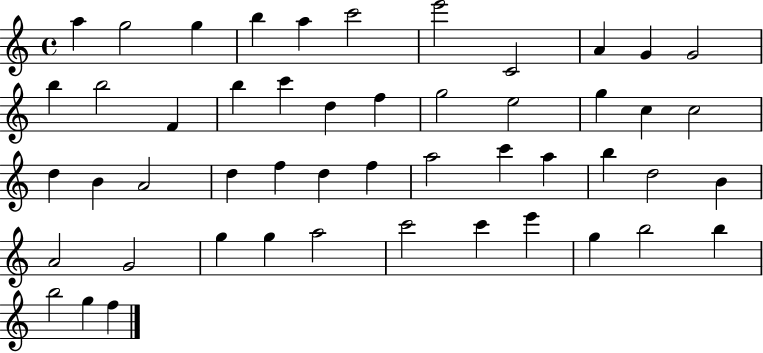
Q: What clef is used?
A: treble